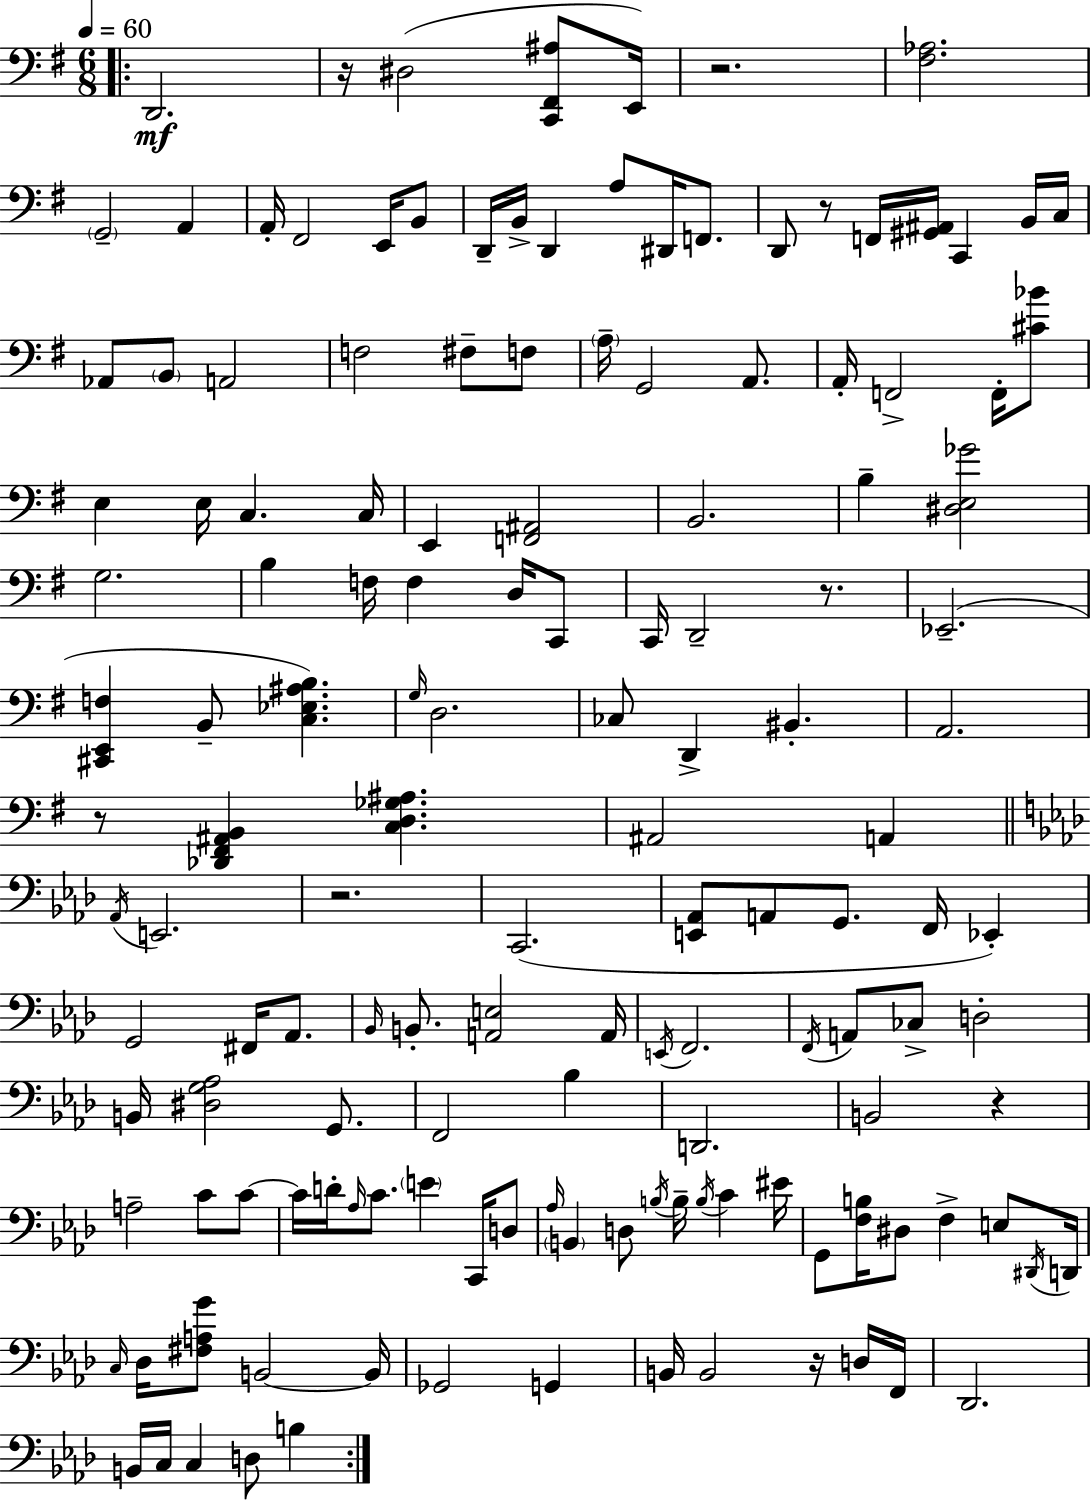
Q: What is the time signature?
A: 6/8